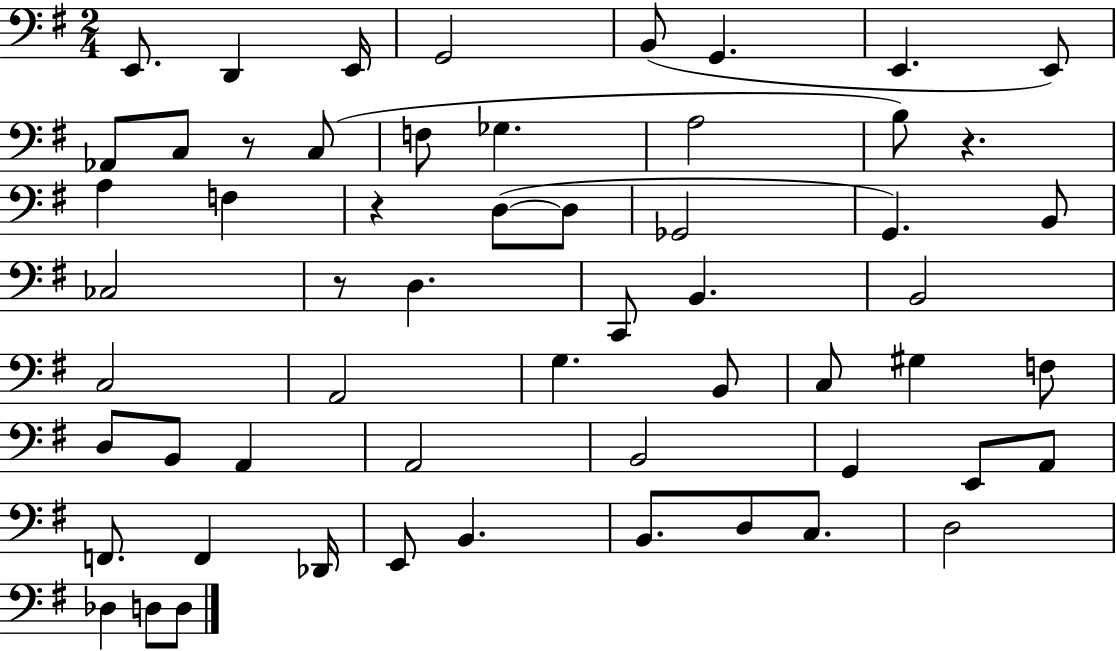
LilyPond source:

{
  \clef bass
  \numericTimeSignature
  \time 2/4
  \key g \major
  e,8. d,4 e,16 | g,2 | b,8( g,4. | e,4. e,8) | \break aes,8 c8 r8 c8( | f8 ges4. | a2 | b8) r4. | \break a4 f4 | r4 d8~( d8 | ges,2 | g,4.) b,8 | \break ces2 | r8 d4. | c,8 b,4. | b,2 | \break c2 | a,2 | g4. b,8 | c8 gis4 f8 | \break d8 b,8 a,4 | a,2 | b,2 | g,4 e,8 a,8 | \break f,8. f,4 des,16 | e,8 b,4. | b,8. d8 c8. | d2 | \break des4 d8 d8 | \bar "|."
}